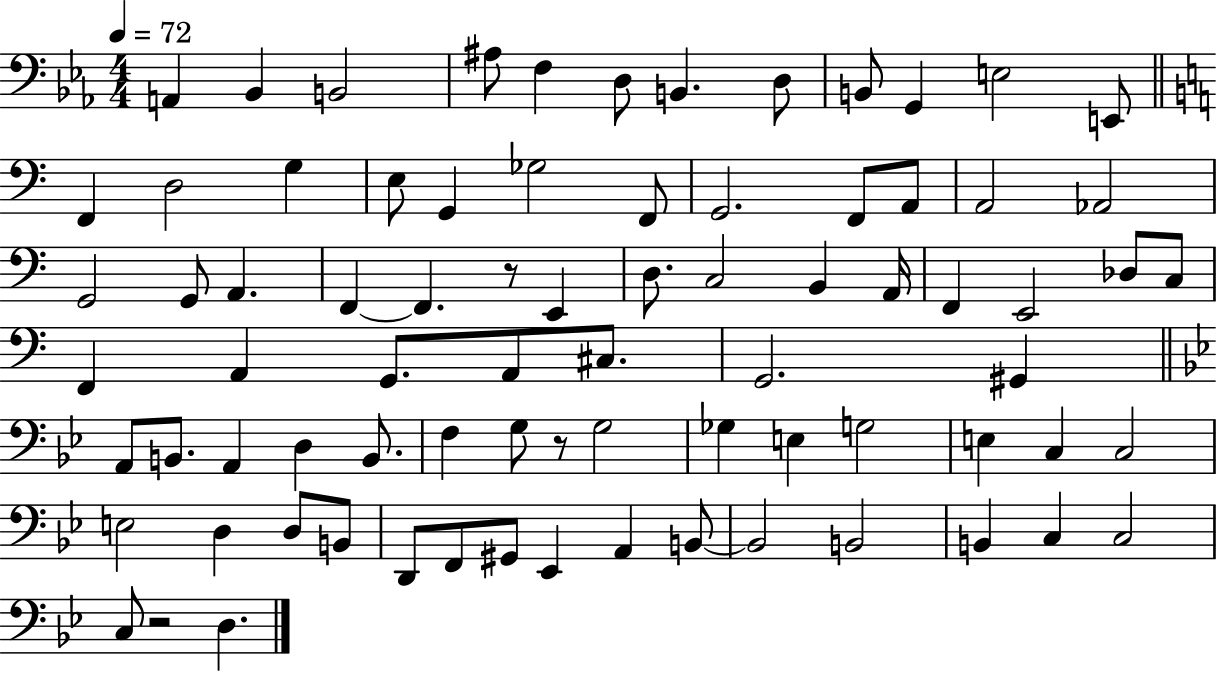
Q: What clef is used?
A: bass